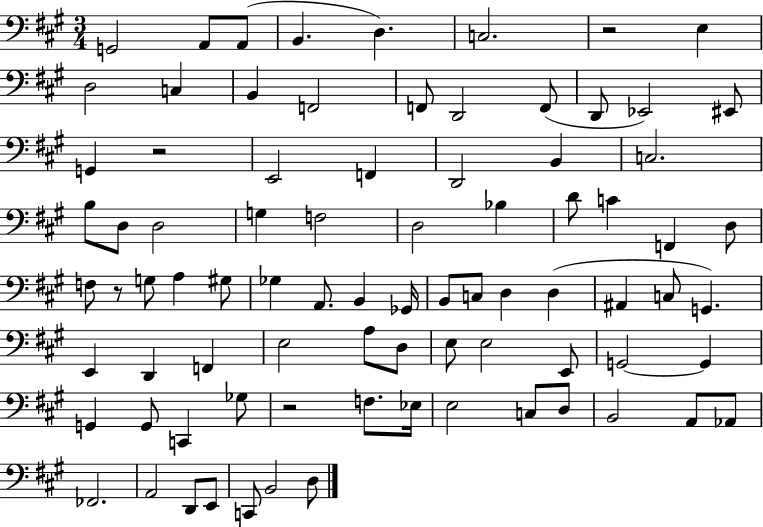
G2/h A2/e A2/e B2/q. D3/q. C3/h. R/h E3/q D3/h C3/q B2/q F2/h F2/e D2/h F2/e D2/e Eb2/h E#2/e G2/q R/h E2/h F2/q D2/h B2/q C3/h. B3/e D3/e D3/h G3/q F3/h D3/h Bb3/q D4/e C4/q F2/q D3/e F3/e R/e G3/e A3/q G#3/e Gb3/q A2/e. B2/q Gb2/s B2/e C3/e D3/q D3/q A#2/q C3/e G2/q. E2/q D2/q F2/q E3/h A3/e D3/e E3/e E3/h E2/e G2/h G2/q G2/q G2/e C2/q Gb3/e R/h F3/e. Eb3/s E3/h C3/e D3/e B2/h A2/e Ab2/e Fb2/h. A2/h D2/e E2/e C2/e B2/h D3/e